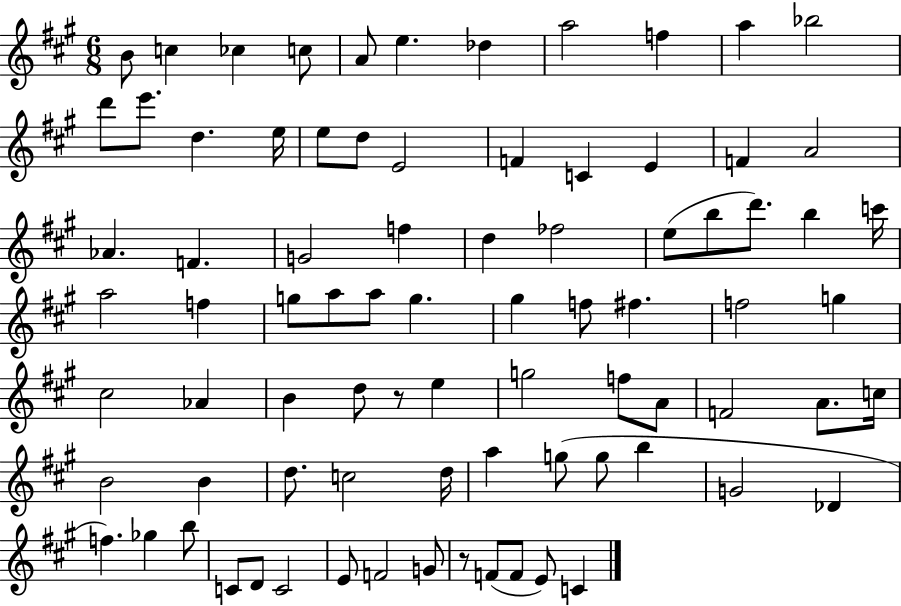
{
  \clef treble
  \numericTimeSignature
  \time 6/8
  \key a \major
  b'8 c''4 ces''4 c''8 | a'8 e''4. des''4 | a''2 f''4 | a''4 bes''2 | \break d'''8 e'''8. d''4. e''16 | e''8 d''8 e'2 | f'4 c'4 e'4 | f'4 a'2 | \break aes'4. f'4. | g'2 f''4 | d''4 fes''2 | e''8( b''8 d'''8.) b''4 c'''16 | \break a''2 f''4 | g''8 a''8 a''8 g''4. | gis''4 f''8 fis''4. | f''2 g''4 | \break cis''2 aes'4 | b'4 d''8 r8 e''4 | g''2 f''8 a'8 | f'2 a'8. c''16 | \break b'2 b'4 | d''8. c''2 d''16 | a''4 g''8( g''8 b''4 | g'2 des'4 | \break f''4.) ges''4 b''8 | c'8 d'8 c'2 | e'8 f'2 g'8 | r8 f'8( f'8 e'8) c'4 | \break \bar "|."
}